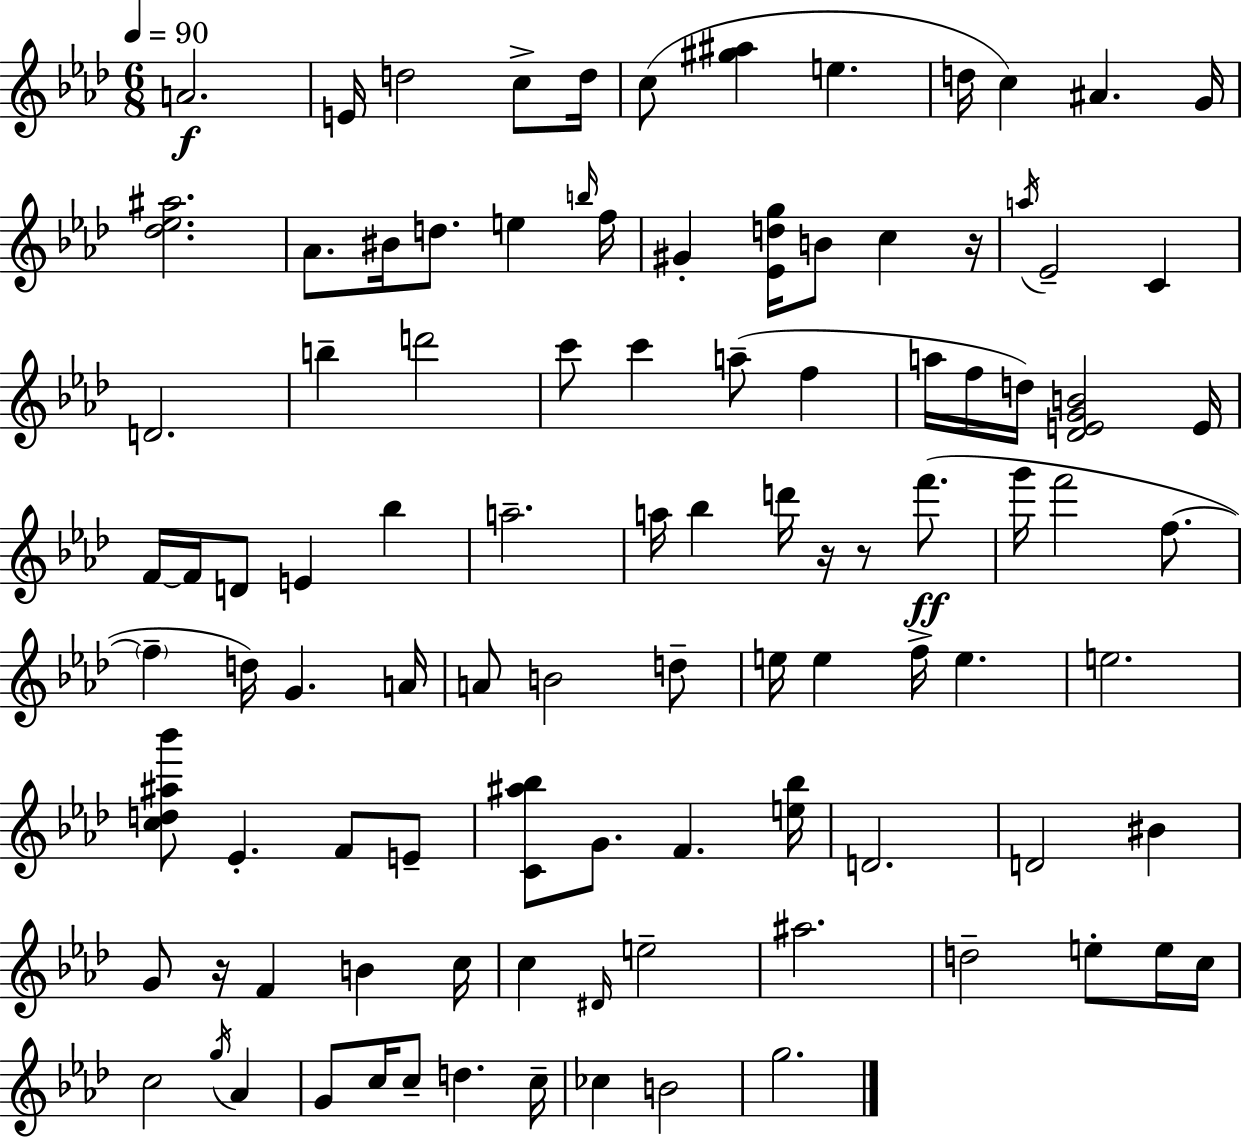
{
  \clef treble
  \numericTimeSignature
  \time 6/8
  \key f \minor
  \tempo 4 = 90
  a'2.\f | e'16 d''2 c''8-> d''16 | c''8( <gis'' ais''>4 e''4. | d''16 c''4) ais'4. g'16 | \break <des'' ees'' ais''>2. | aes'8. bis'16 d''8. e''4 \grace { b''16 } f''16 | gis'4-. <ees' d'' g''>16 b'8 c''4 r16 | \acciaccatura { a''16 } ees'2-- c'4 | \break d'2. | b''4-- d'''2 | c'''8 c'''4 a''8--( f''4 | a''16 f''16 d''16) <des' e' g' b'>2 e'16 | \break f'16~ f'16 d'8 e'4 bes''4 | a''2.-- | a''16 bes''4 d'''16 r16 r8 f'''8.(\ff | g'''16 f'''2 f''8.~ | \break \parenthesize f''4-- d''16) g'4. a'16 | a'8 b'2 d''8-- | e''16 e''4 f''16-> e''4. | e''2. | \break <c'' d'' ais'' bes'''>8 ees'4.-. f'8 e'8-- | <c' ais'' bes''>8 g'8. f'4. <e'' bes''>16 | d'2. | d'2 bis'4 | \break g'8 r16 f'4 b'4 c''16 | c''4 \grace { dis'16 } e''2-- | ais''2. | d''2-- e''8-. e''16 c''16 | \break c''2 \acciaccatura { g''16 } aes'4 | g'8 c''16 c''8-- d''4. c''16-- | ces''4 b'2 | g''2. | \break \bar "|."
}